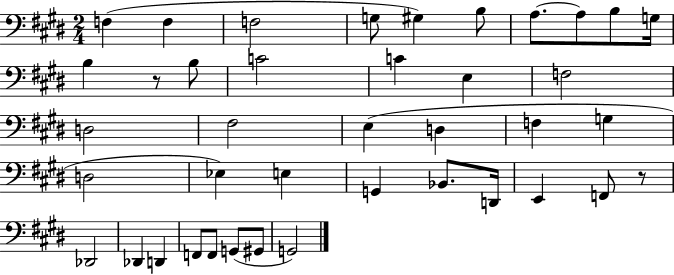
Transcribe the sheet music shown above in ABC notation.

X:1
T:
M:2/4
L:1/8
K:E clef=bass
(=F,2 =F,2 | =F,4 | =G, ^G,2) B, | A,3/2- A, B, =G,/2 |
B,2 z B, | =C4 | =C2 E,2 | =F,4 |
=D,4 | F,4 | (E,2 =D,2 | =F,2 =G,2 |
=D,4 | _E,2) =E,2 | =G,,2 _B,,3/2 =D,,/2 | E,,2 =F,, z |
_D,,4 | _D,,2 =D,,2 | =F,, =F,, (=G,, ^G,, | =G,,4) |]